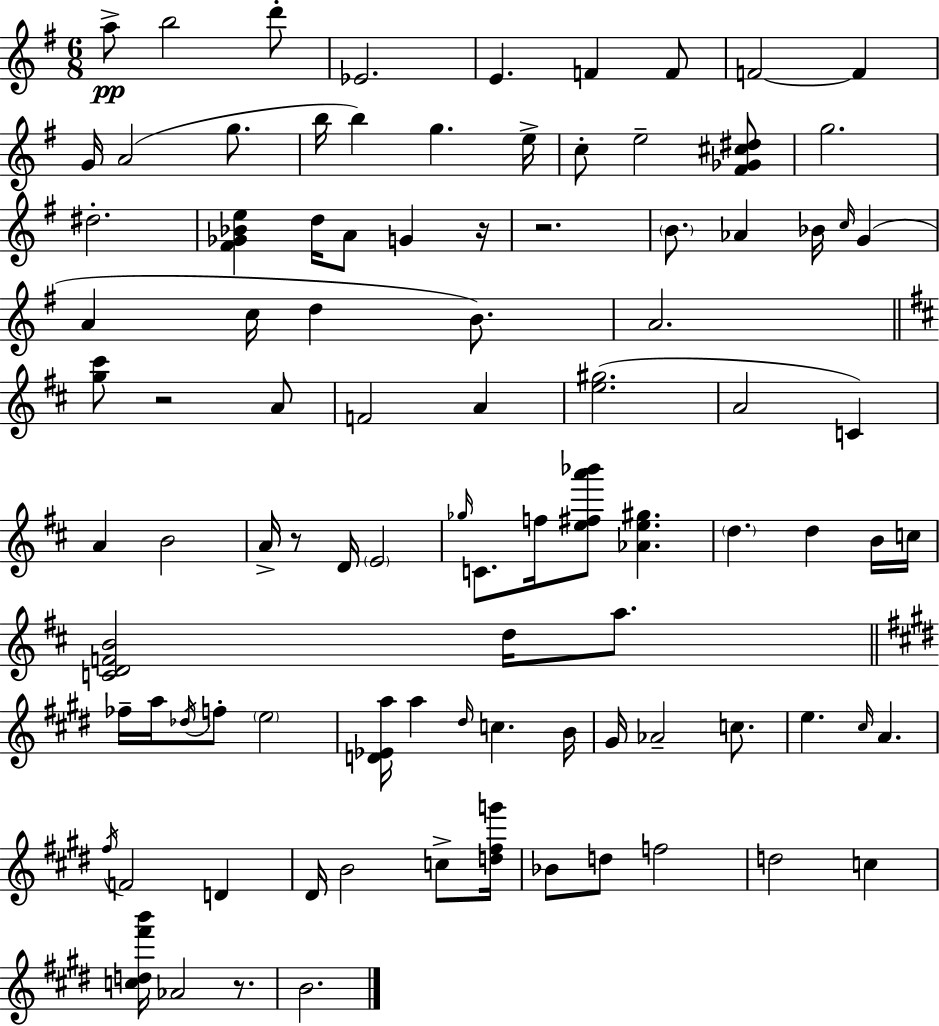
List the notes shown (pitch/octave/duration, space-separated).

A5/e B5/h D6/e Eb4/h. E4/q. F4/q F4/e F4/h F4/q G4/s A4/h G5/e. B5/s B5/q G5/q. E5/s C5/e E5/h [F#4,Gb4,C#5,D#5]/e G5/h. D#5/h. [F#4,Gb4,Bb4,E5]/q D5/s A4/e G4/q R/s R/h. B4/e. Ab4/q Bb4/s {C5/s} G4/q A4/q C5/s D5/q B4/e. A4/h. [G5,C#6]/e R/h A4/e F4/h A4/q [E5,G#5]/h. A4/h C4/q A4/q B4/h A4/s R/e D4/s E4/h {Gb5/s} C4/e. F5/s [E5,F#5,A6,Bb6]/e [Ab4,E5,G#5]/q. D5/q. D5/q B4/s C5/s [C4,D4,F4,B4]/h D5/s A5/e. Fb5/s A5/s {Db5/s} F5/e E5/h [D4,Eb4,A5]/s A5/q {D#5/s} C5/q. B4/s G#4/s Ab4/h C5/e. E5/q. {C#5/s} A4/q. {F#5/s} F4/h D4/q D#4/s B4/h C5/e [D5,F#5,G6]/s Bb4/e D5/e F5/h D5/h C5/q [C5,D5,F#6,B6]/s Ab4/h R/e. B4/h.